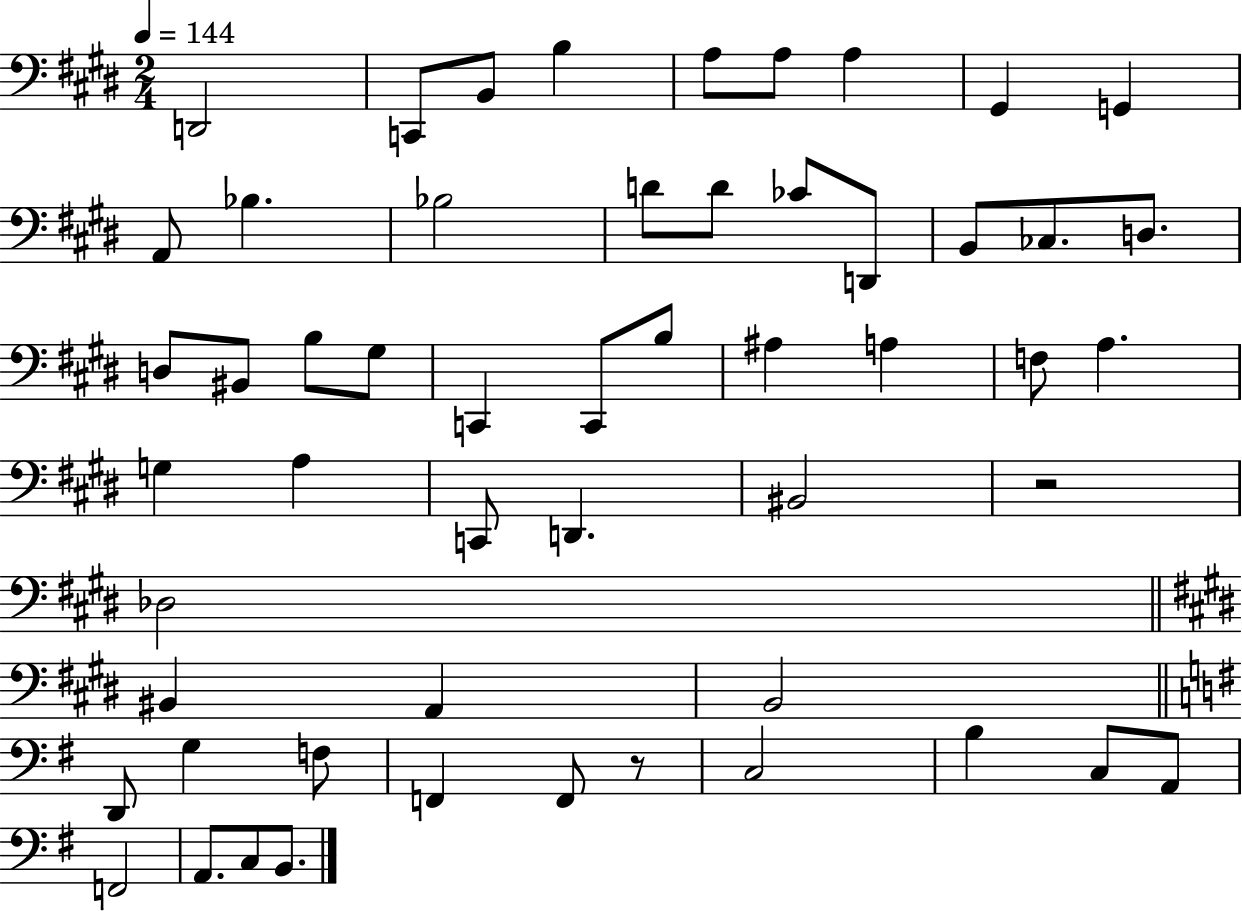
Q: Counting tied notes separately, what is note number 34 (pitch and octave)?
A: D2